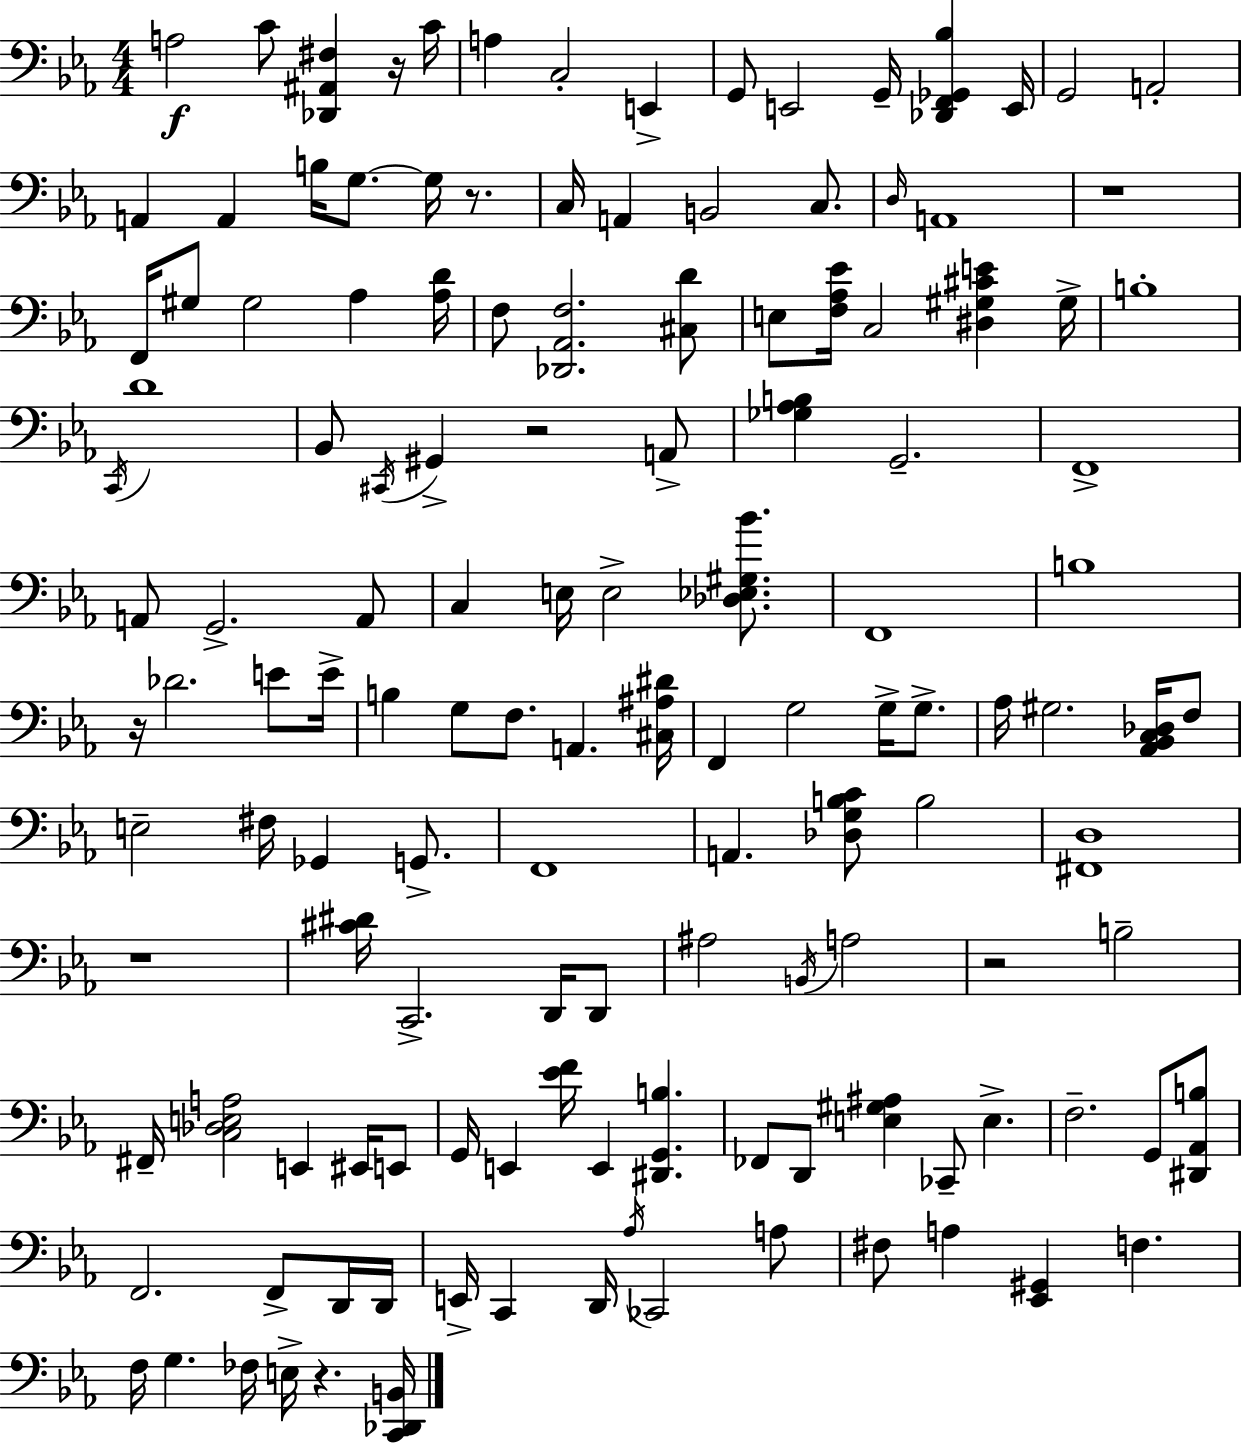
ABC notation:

X:1
T:
M:4/4
L:1/8
K:Eb clef=bass
!f!=A,4 C [_D,,^A,,^F,]2 z/2 C/2 | =A,2 .C,4 !accent!=E,,2 | G,, =E,,4 !tenuto!G,,/2 [_D,,F,,_G,,B,]2 =E,,/2 | G,,4 .=A,,4 |
=A,,2 =A,,2 =B,/2 G,3/2- G,/2 z3/2 | C,/2 =A,,2 =B,,4 C,3/2 | {D,/2} =A,,8 | z8 |
F,,/2 ^G, ^G,4 A,2 [A,D]/2 | F, [_D,,A,,F,]6 [^C,=D] | =E, [F,A,_E]/2 C,4 [^D,^G,^C=E]2 !accent!^G,/2 | .=B,8 |
{/C,,/2} D8 | B,, {/^C,,/2} !accent!^G,,2 z4 !accent!=A,, | [_G,A,=B,]2 !tenuto!=G,,6 | !accent!F,,8 |
=A,, !accent!G,,6 =A,, | C,2 =E,/2 !accent!=E,4 [_D,_E,^G,B]3/2 | F,,8 | =B,8 |
z/2 _D6 =E !accent!=E/2 | =B,2 G, F,3/2 =A,,3 [^C,^A,^D]/2 | F,,2 G,4 !accent!G,/2 !accent!G,3/2 | A,/2 ^G,6 [A,,B,,C,_D,]/2 F, |
!tenuto!=E,4 ^F,/2 _G,,2 !accent!=G,,3/2 | F,,8 | =A,,3 [_D,G,=B,C] =B,4 | [^F,,D,]8 |
z8 | [^C^D]/2 !accent!=C,,6 =D,,/2 =D,, | ^A,4 {/=B,,/2} =A,4 | z4 !tenuto!=B,4 |
!tenuto!^F,,/2 [C,_D,=E,=A,]4 =E,,2 ^E,,/2 =E,, | G,,/2 =E,,2 [_EF]/2 =E,,2 [^D,,G,,=B,]3 | _F,, D,, [=E,^G,^A,]2 !tenuto!_C,, !accent!=E,3 | !tenuto!F,6 G,, [^D,,A,,=B,] |
F,,6 !accent!F,, D,,/2 D,,/2 | !accent!=E,,/2 C,,2 D,,/2 {/A,/2} _C,,4 =A, | ^F, =A,2 [E,,^G,,]2 =F,3 | F,/2 G,3 _F,/2 !accent!=E,/2 z3 [C,,_D,,=B,,]/2 |]